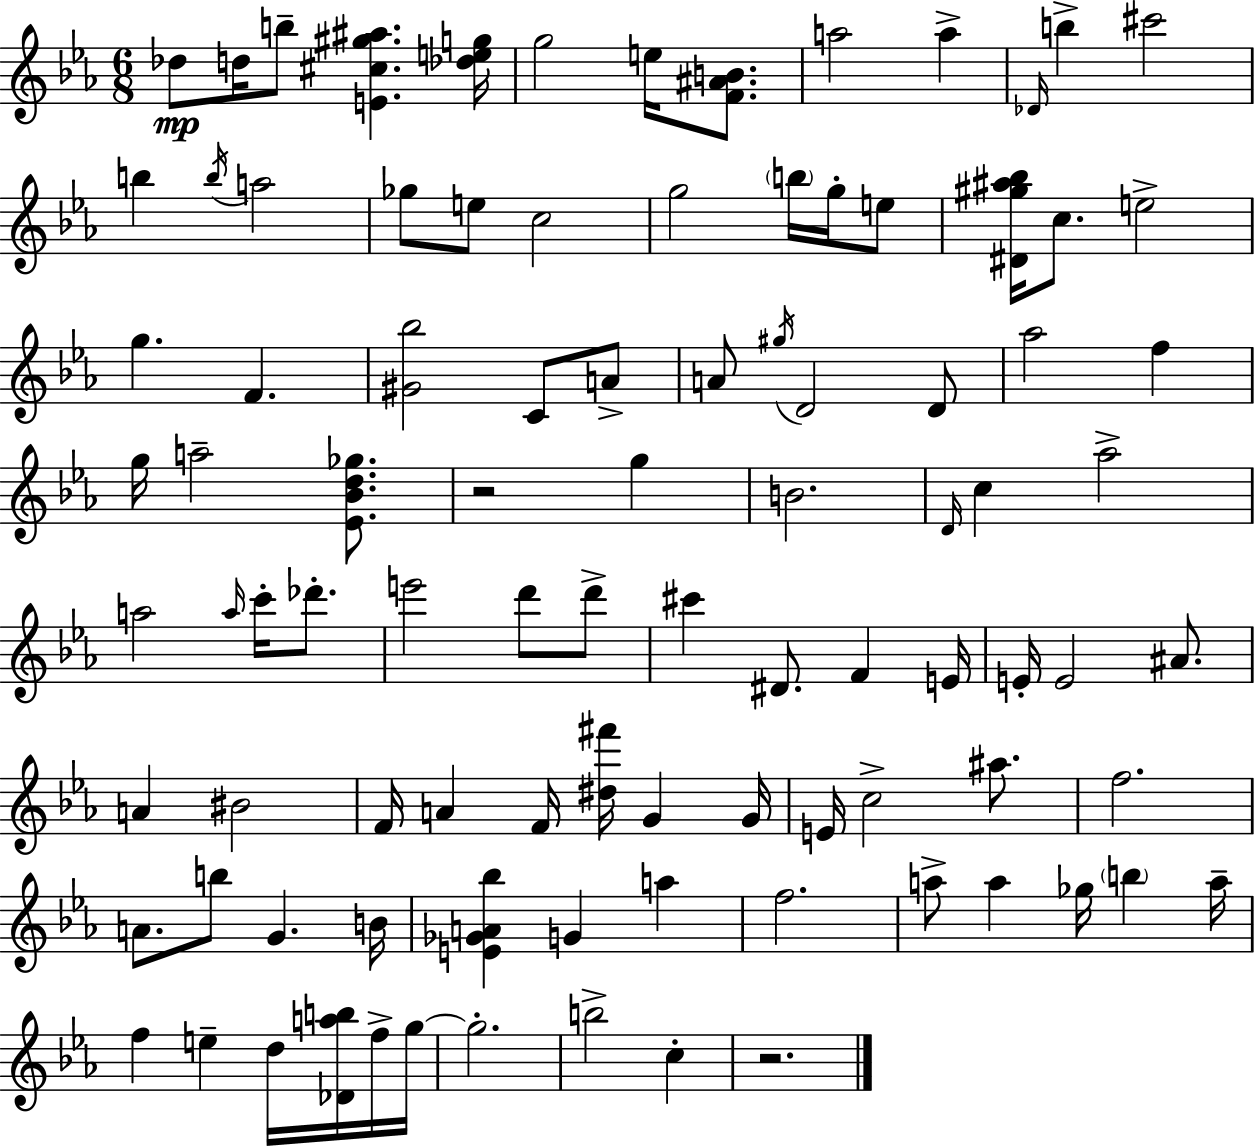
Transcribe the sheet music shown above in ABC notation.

X:1
T:
M:6/8
L:1/8
K:Cm
!mp!_d =d/2 !tenuto!=b [=E^c^g^a]3 [_d=e=g]/2 | g4 =e/2 [F^A=B]3/2 | =a4 !accent!=a2 | {_D/2} !accent!=b2 ^c'4 |
=b2 {/=b/2} =a4 | _g =e c4 | g4 =b/2 .g/2 =e | [^D^g^ab]/2 c3/2 !accent!=e4 |
g3 F3 | [^Gb]4 C !accent!=A | =A {/^g/2} D4 D | a4 f2 |
g/2 !tenuto!=a4 [EBd_g]3/2 | z4 g2 | =B6 | {D/2} c2 !accent!a4 |
=a4 {=a/2} .c'/2 ._d'3/2 | =e'4 d' !accent!d' | ^c'2 ^D3/2 F2 =E/2 | .=E/2 =E4 ^A3/2 |
=A2 ^B4 | F/2 =A2 F/2 [^d^f']/2 G2 G/2 | =E/2 !accent!c4 ^a3/2 | f6 |
=A3/2 =b G3 =B/2 | [=E_G=Ab]2 =G2 =a2 | f6 | !accent!=a =a2 _g/2 =b2 !tenuto!=a/2 |
f2 !tenuto!=e2 d/2 [_D=a=b]/2 !accent!f/2 g/2- | .g6 | !accent!=b4 .c2 | z6 |]